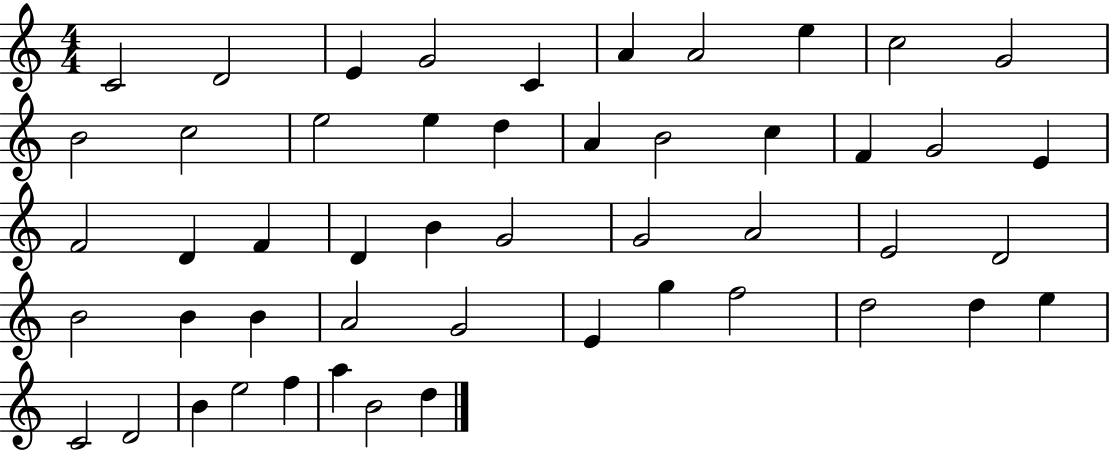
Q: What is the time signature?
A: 4/4